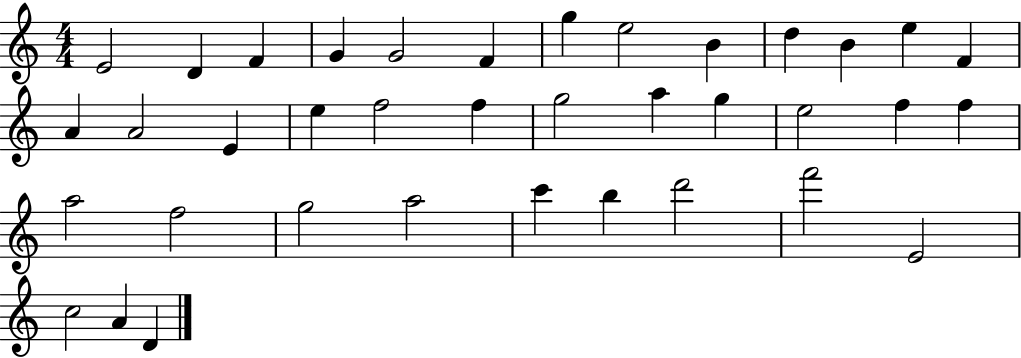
{
  \clef treble
  \numericTimeSignature
  \time 4/4
  \key c \major
  e'2 d'4 f'4 | g'4 g'2 f'4 | g''4 e''2 b'4 | d''4 b'4 e''4 f'4 | \break a'4 a'2 e'4 | e''4 f''2 f''4 | g''2 a''4 g''4 | e''2 f''4 f''4 | \break a''2 f''2 | g''2 a''2 | c'''4 b''4 d'''2 | f'''2 e'2 | \break c''2 a'4 d'4 | \bar "|."
}